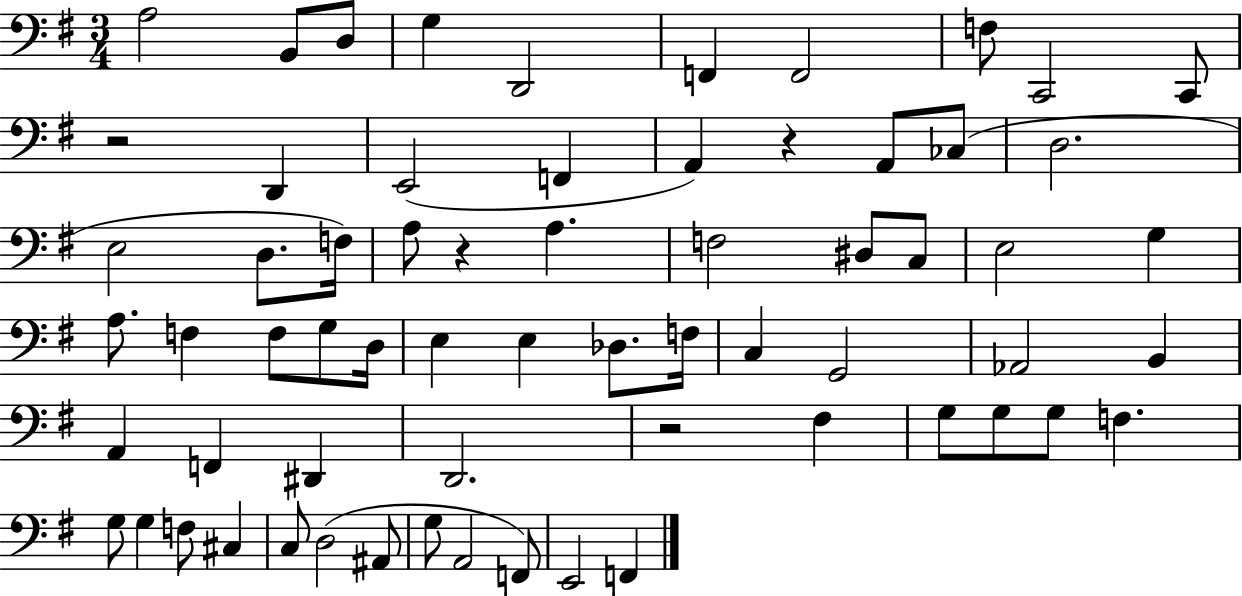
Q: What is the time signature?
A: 3/4